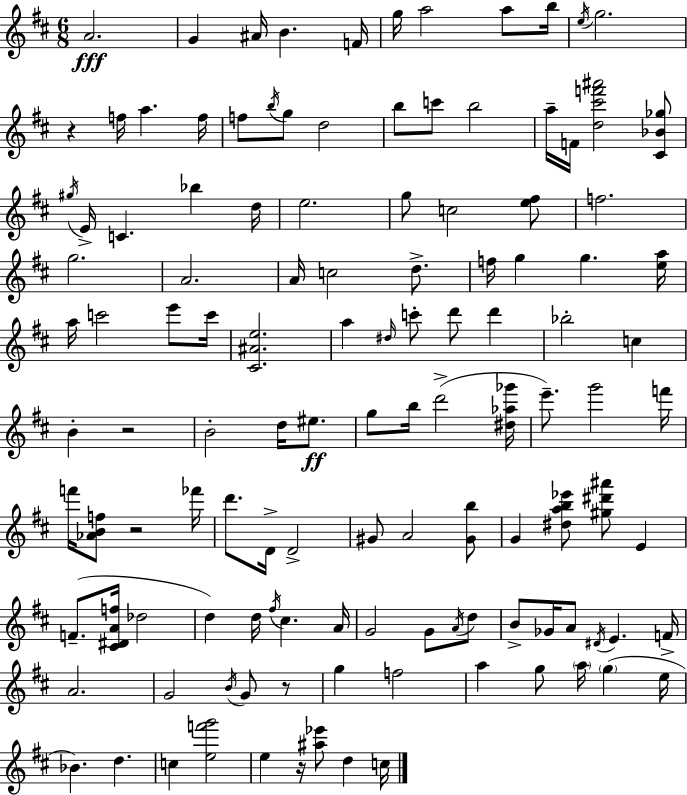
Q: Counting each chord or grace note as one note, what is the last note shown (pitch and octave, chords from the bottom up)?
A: C5